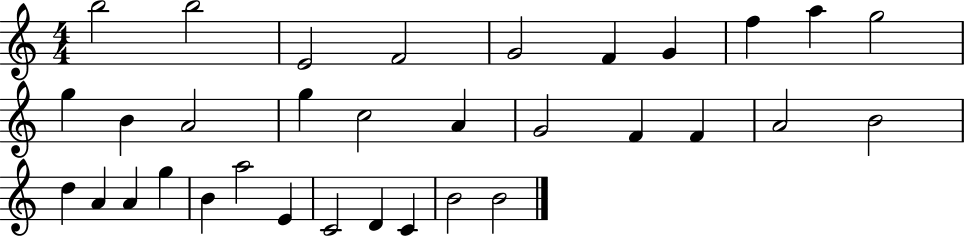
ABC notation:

X:1
T:
M:4/4
L:1/8
K:C
b4 b4 | E4 F4 | G4 F2 G2 | f2 a2 g4 |
g2 B2 A4 | g2 c4 A2 | G4 F2 F2 | A4 B4 |
d2 A2 A2 g2 | B2 a4 E2 | C4 D2 C2 | B4 B4 |]